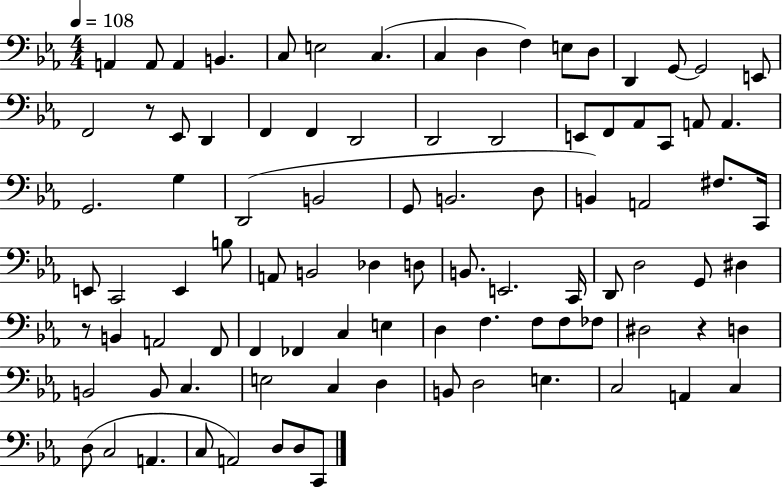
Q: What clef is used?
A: bass